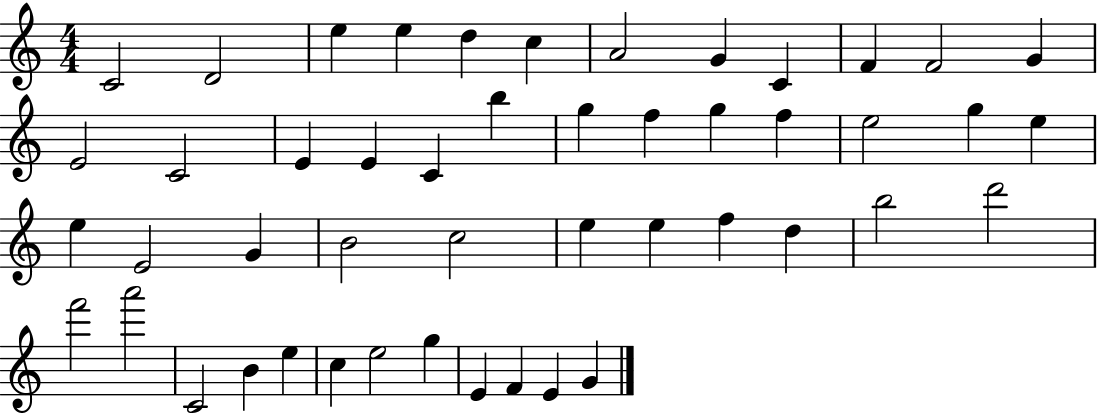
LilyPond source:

{
  \clef treble
  \numericTimeSignature
  \time 4/4
  \key c \major
  c'2 d'2 | e''4 e''4 d''4 c''4 | a'2 g'4 c'4 | f'4 f'2 g'4 | \break e'2 c'2 | e'4 e'4 c'4 b''4 | g''4 f''4 g''4 f''4 | e''2 g''4 e''4 | \break e''4 e'2 g'4 | b'2 c''2 | e''4 e''4 f''4 d''4 | b''2 d'''2 | \break f'''2 a'''2 | c'2 b'4 e''4 | c''4 e''2 g''4 | e'4 f'4 e'4 g'4 | \break \bar "|."
}